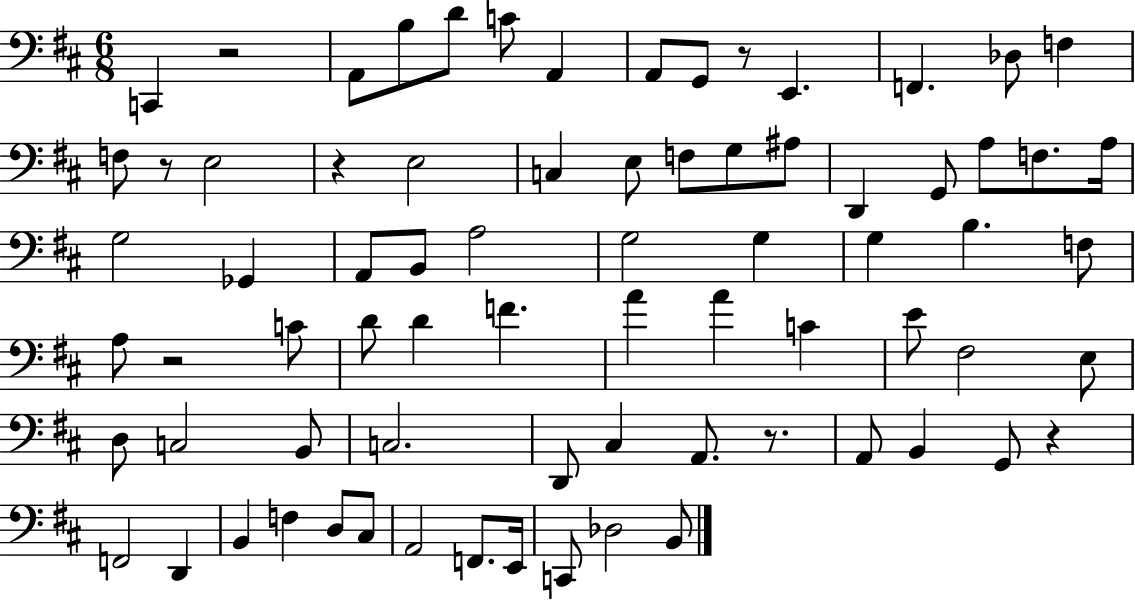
C2/q R/h A2/e B3/e D4/e C4/e A2/q A2/e G2/e R/e E2/q. F2/q. Db3/e F3/q F3/e R/e E3/h R/q E3/h C3/q E3/e F3/e G3/e A#3/e D2/q G2/e A3/e F3/e. A3/s G3/h Gb2/q A2/e B2/e A3/h G3/h G3/q G3/q B3/q. F3/e A3/e R/h C4/e D4/e D4/q F4/q. A4/q A4/q C4/q E4/e F#3/h E3/e D3/e C3/h B2/e C3/h. D2/e C#3/q A2/e. R/e. A2/e B2/q G2/e R/q F2/h D2/q B2/q F3/q D3/e C#3/e A2/h F2/e. E2/s C2/e Db3/h B2/e